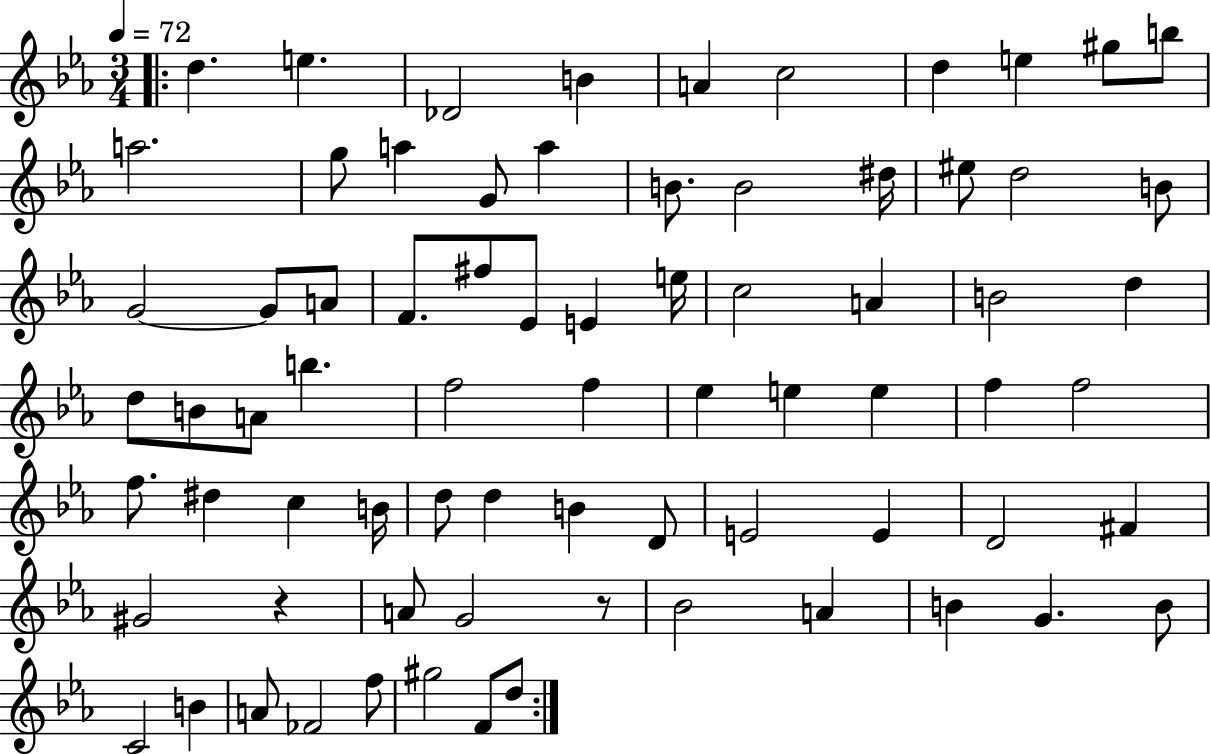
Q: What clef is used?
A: treble